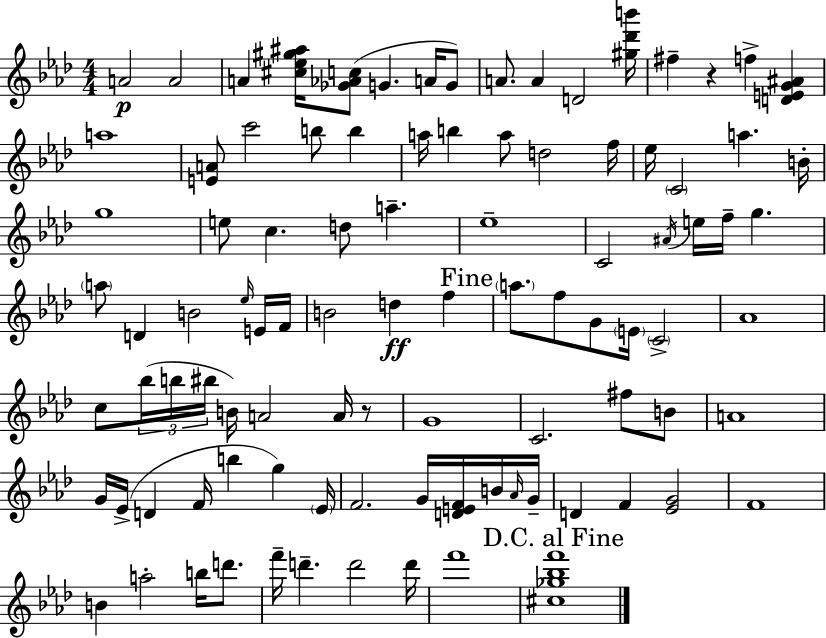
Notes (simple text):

A4/h A4/h A4/q [C#5,Eb5,G#5,A#5]/s [Gb4,Ab4,C5]/e G4/q. A4/s G4/e A4/e. A4/q D4/h [G#5,Db6,B6]/s F#5/q R/q F5/q [D4,E4,G4,A#4]/q A5/w [E4,A4]/e C6/h B5/e B5/q A5/s B5/q A5/e D5/h F5/s Eb5/s C4/h A5/q. B4/s G5/w E5/e C5/q. D5/e A5/q. Eb5/w C4/h {A#4/s} E5/s F5/s G5/q. A5/e D4/q B4/h {Eb5/s} E4/s F4/s B4/h D5/q F5/q A5/e. F5/e G4/e E4/s C4/h Ab4/w C5/e 3(Bb5/s B5/s B#5/s) B4/s A4/h A4/s R/e G4/w C4/h. F#5/e B4/e A4/w G4/s Eb4/s D4/q F4/s B5/q G5/q Eb4/s F4/h. G4/s [D4,E4,F4]/s B4/s {Ab4/s} G4/s D4/q F4/q [Eb4,G4]/h F4/w B4/q A5/h B5/s D6/e. F6/s D6/q. D6/h D6/s F6/w [C#5,Gb5,Bb5,F6]/w